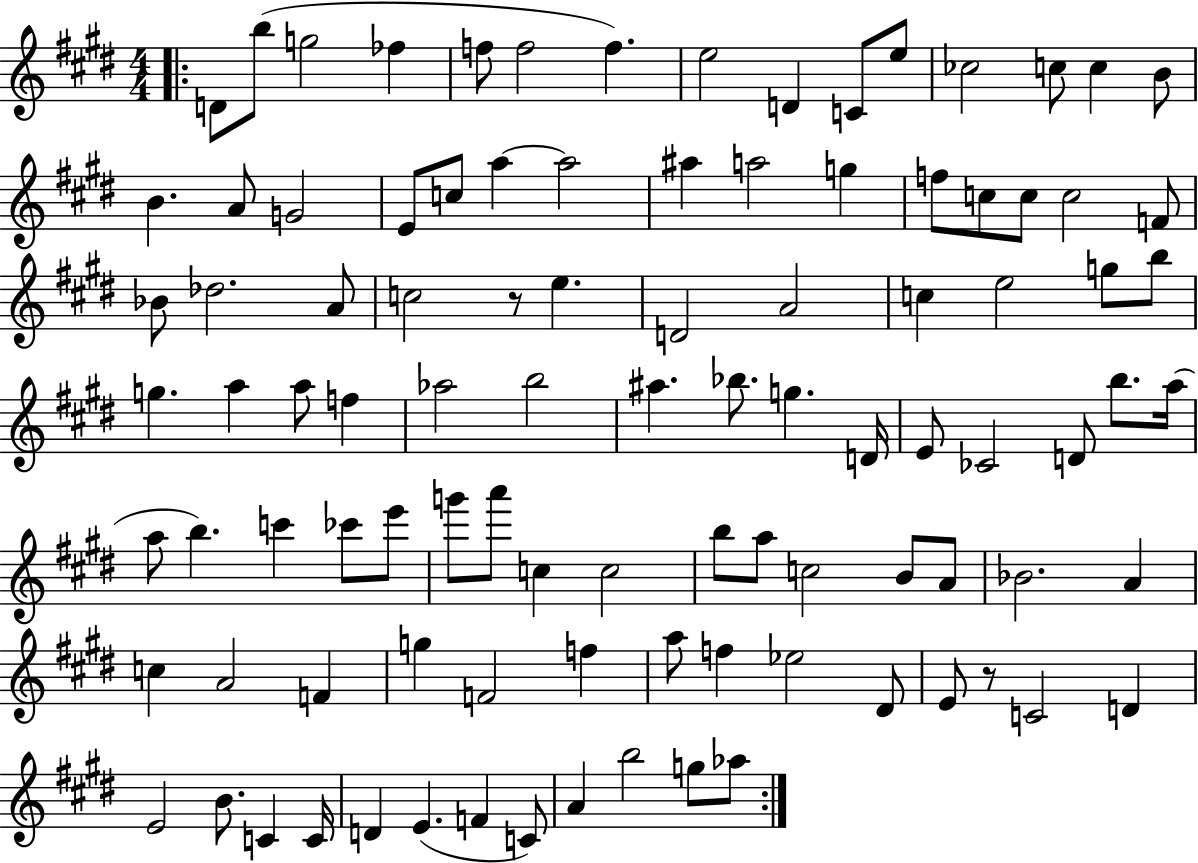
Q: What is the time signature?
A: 4/4